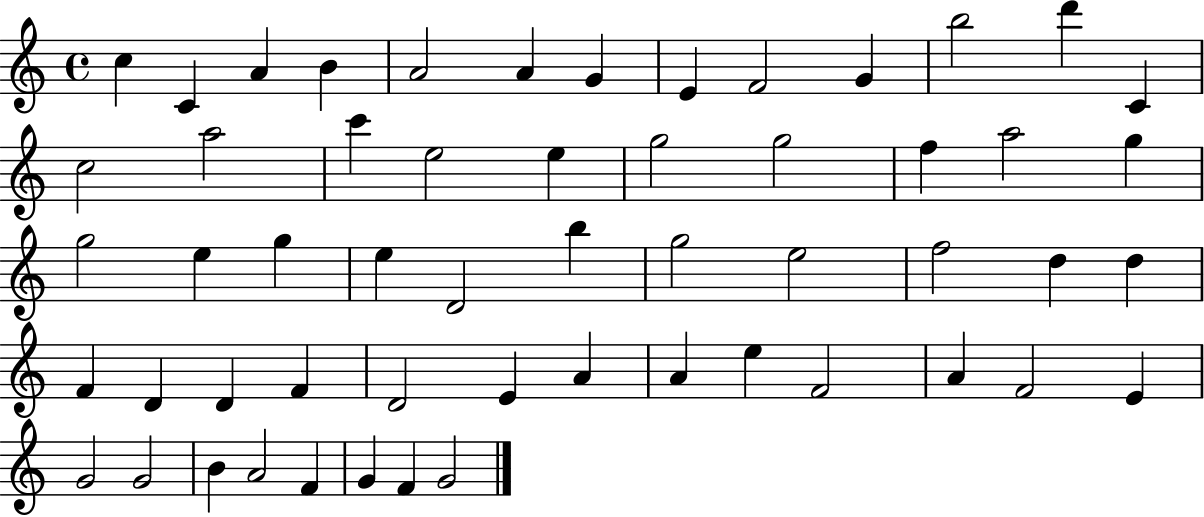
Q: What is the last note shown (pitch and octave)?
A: G4